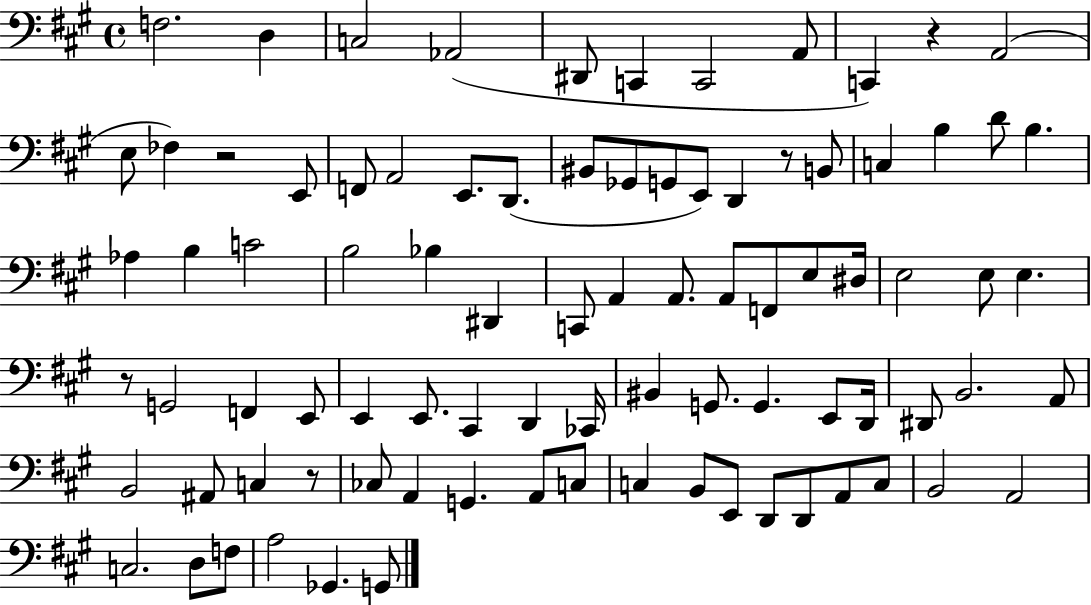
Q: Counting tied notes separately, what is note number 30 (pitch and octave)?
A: C4